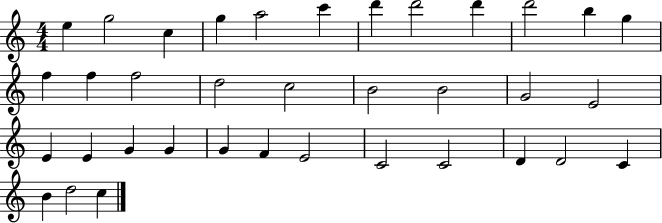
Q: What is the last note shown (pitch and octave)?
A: C5